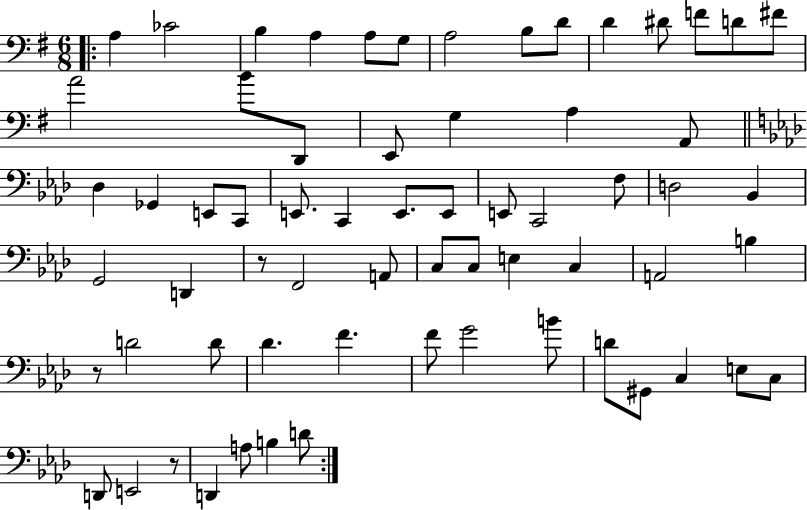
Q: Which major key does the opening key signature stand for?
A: G major